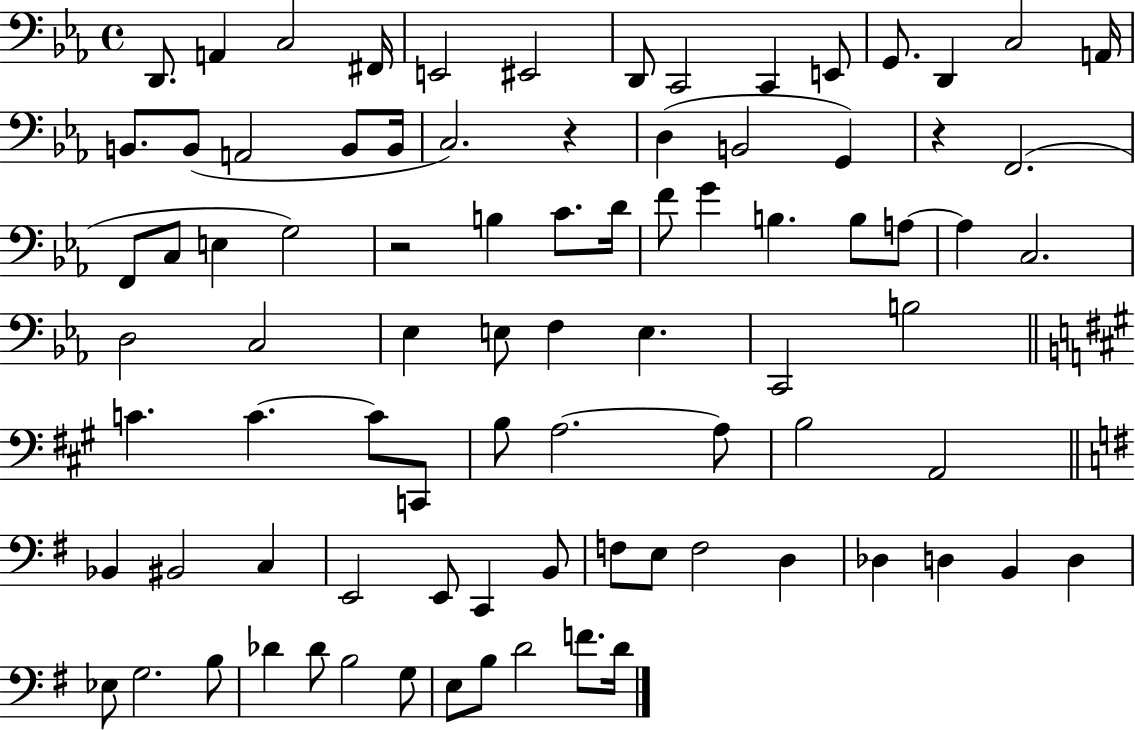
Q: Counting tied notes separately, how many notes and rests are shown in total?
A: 85